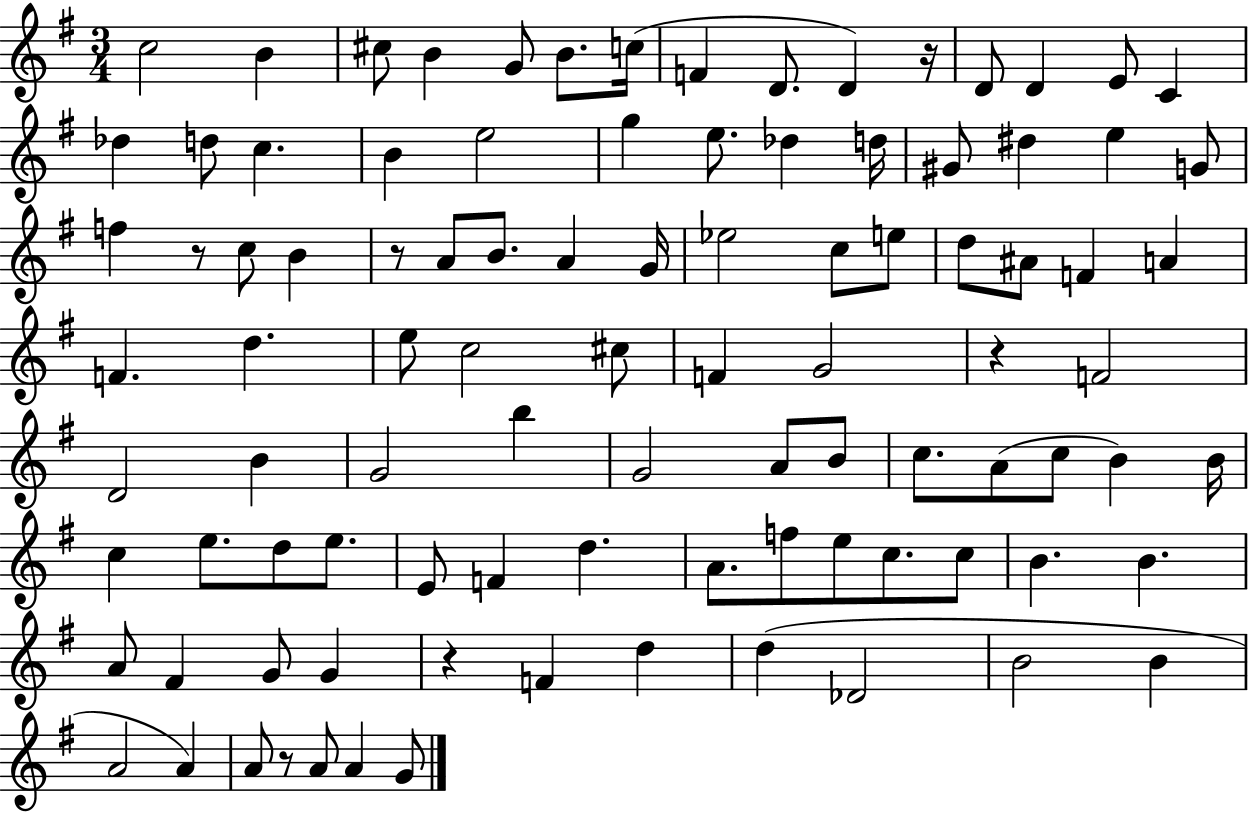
C5/h B4/q C#5/e B4/q G4/e B4/e. C5/s F4/q D4/e. D4/q R/s D4/e D4/q E4/e C4/q Db5/q D5/e C5/q. B4/q E5/h G5/q E5/e. Db5/q D5/s G#4/e D#5/q E5/q G4/e F5/q R/e C5/e B4/q R/e A4/e B4/e. A4/q G4/s Eb5/h C5/e E5/e D5/e A#4/e F4/q A4/q F4/q. D5/q. E5/e C5/h C#5/e F4/q G4/h R/q F4/h D4/h B4/q G4/h B5/q G4/h A4/e B4/e C5/e. A4/e C5/e B4/q B4/s C5/q E5/e. D5/e E5/e. E4/e F4/q D5/q. A4/e. F5/e E5/e C5/e. C5/e B4/q. B4/q. A4/e F#4/q G4/e G4/q R/q F4/q D5/q D5/q Db4/h B4/h B4/q A4/h A4/q A4/e R/e A4/e A4/q G4/e